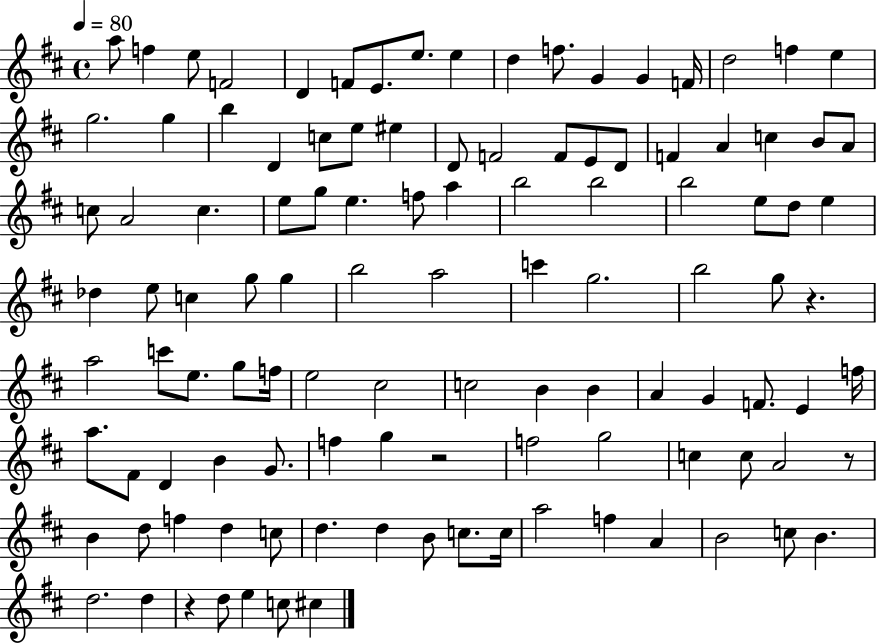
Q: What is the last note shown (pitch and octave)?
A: C#5